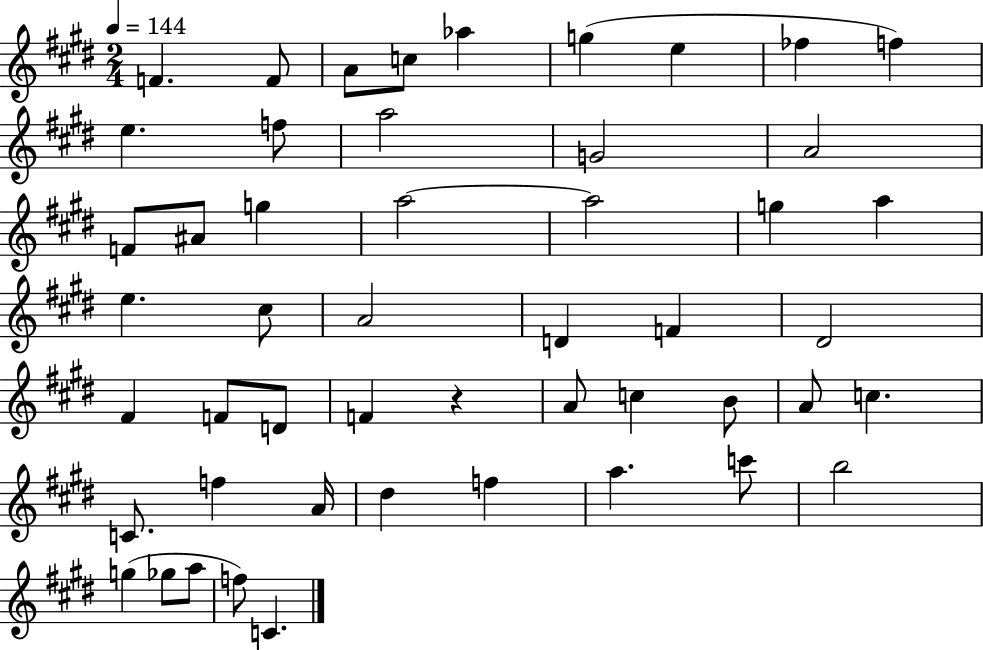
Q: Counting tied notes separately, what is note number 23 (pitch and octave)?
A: C#5